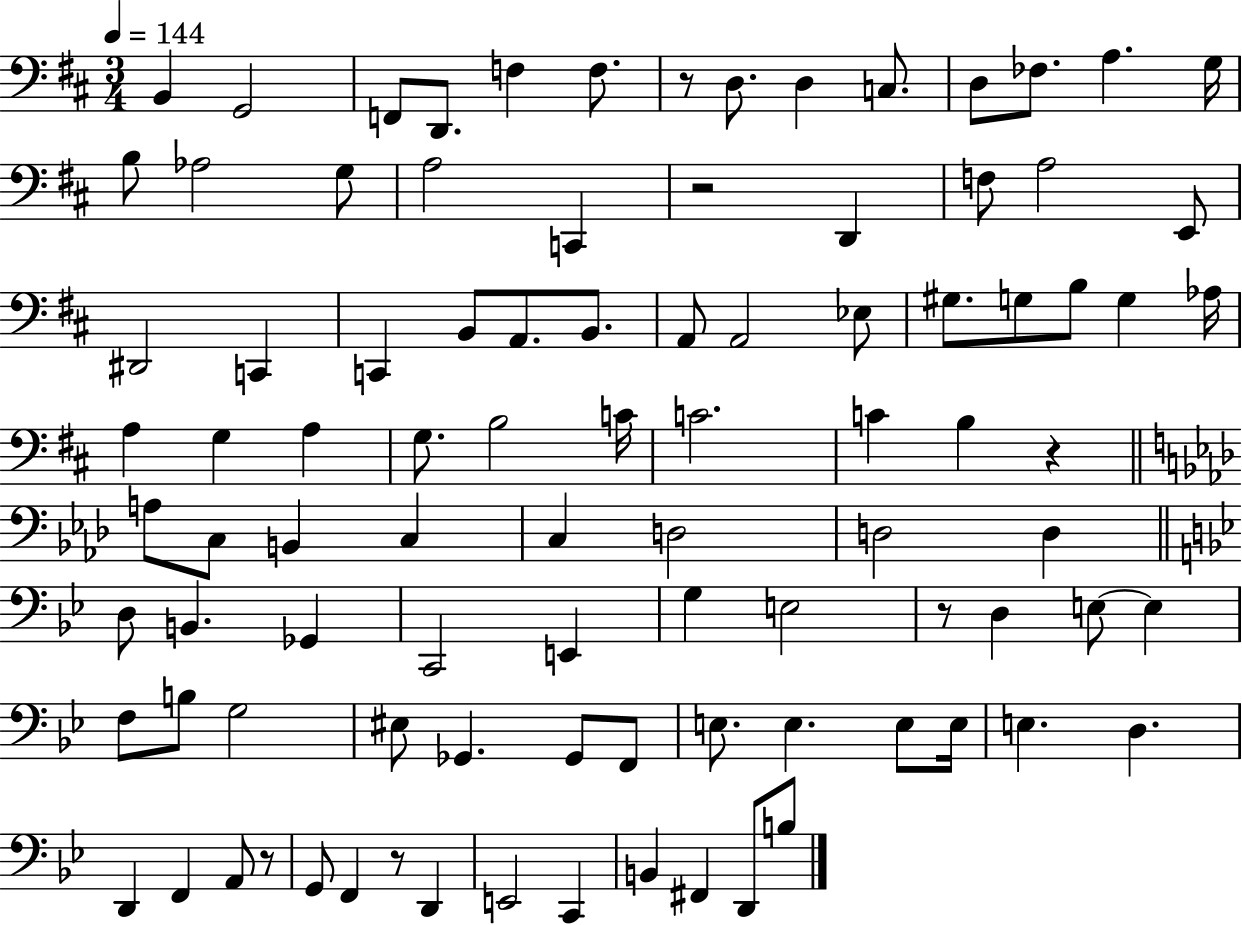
{
  \clef bass
  \numericTimeSignature
  \time 3/4
  \key d \major
  \tempo 4 = 144
  b,4 g,2 | f,8 d,8. f4 f8. | r8 d8. d4 c8. | d8 fes8. a4. g16 | \break b8 aes2 g8 | a2 c,4 | r2 d,4 | f8 a2 e,8 | \break dis,2 c,4 | c,4 b,8 a,8. b,8. | a,8 a,2 ees8 | gis8. g8 b8 g4 aes16 | \break a4 g4 a4 | g8. b2 c'16 | c'2. | c'4 b4 r4 | \break \bar "||" \break \key aes \major a8 c8 b,4 c4 | c4 d2 | d2 d4 | \bar "||" \break \key bes \major d8 b,4. ges,4 | c,2 e,4 | g4 e2 | r8 d4 e8~ e4 | \break f8 b8 g2 | eis8 ges,4. ges,8 f,8 | e8. e4. e8 e16 | e4. d4. | \break d,4 f,4 a,8 r8 | g,8 f,4 r8 d,4 | e,2 c,4 | b,4 fis,4 d,8 b8 | \break \bar "|."
}